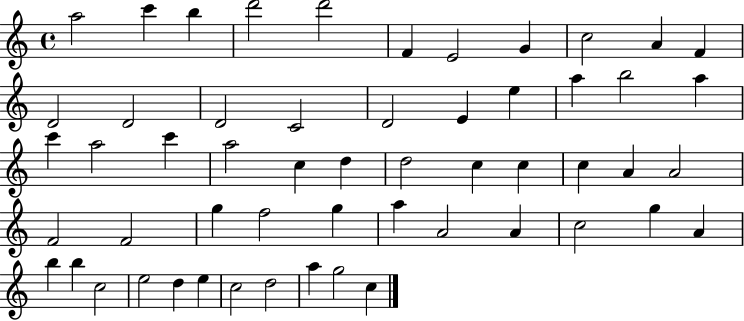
{
  \clef treble
  \time 4/4
  \defaultTimeSignature
  \key c \major
  a''2 c'''4 b''4 | d'''2 d'''2 | f'4 e'2 g'4 | c''2 a'4 f'4 | \break d'2 d'2 | d'2 c'2 | d'2 e'4 e''4 | a''4 b''2 a''4 | \break c'''4 a''2 c'''4 | a''2 c''4 d''4 | d''2 c''4 c''4 | c''4 a'4 a'2 | \break f'2 f'2 | g''4 f''2 g''4 | a''4 a'2 a'4 | c''2 g''4 a'4 | \break b''4 b''4 c''2 | e''2 d''4 e''4 | c''2 d''2 | a''4 g''2 c''4 | \break \bar "|."
}